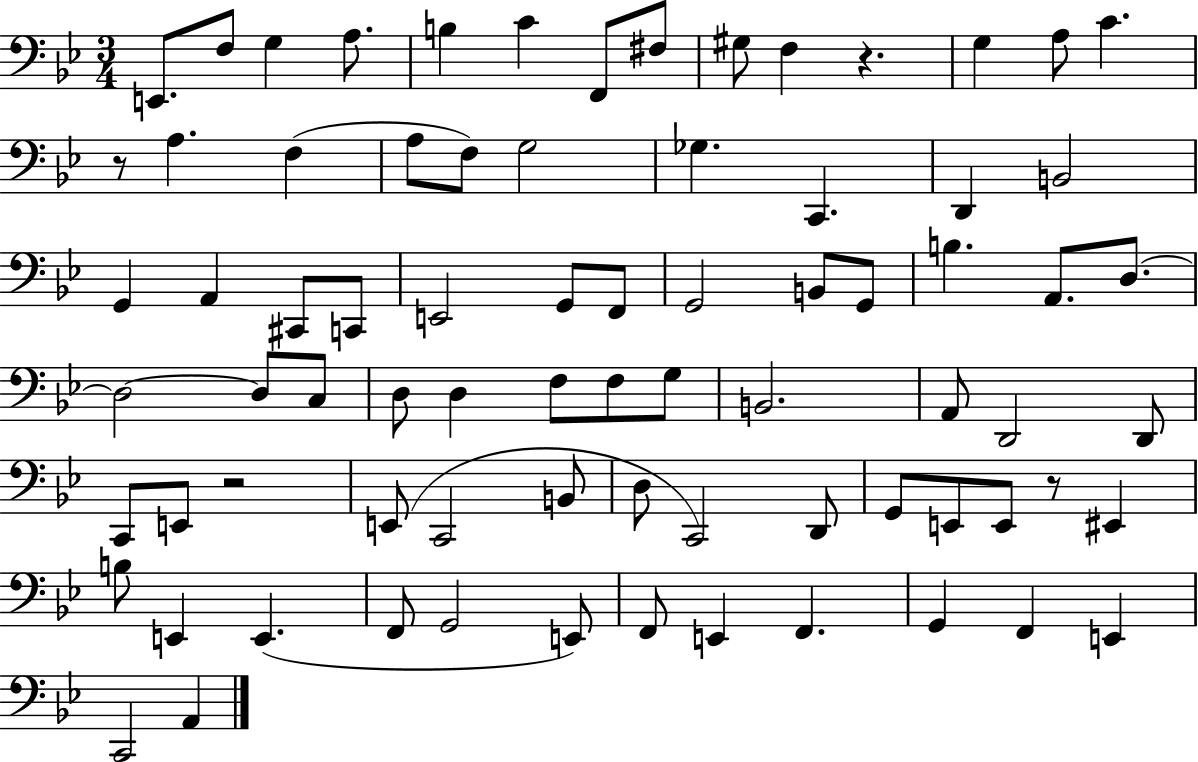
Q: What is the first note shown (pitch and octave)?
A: E2